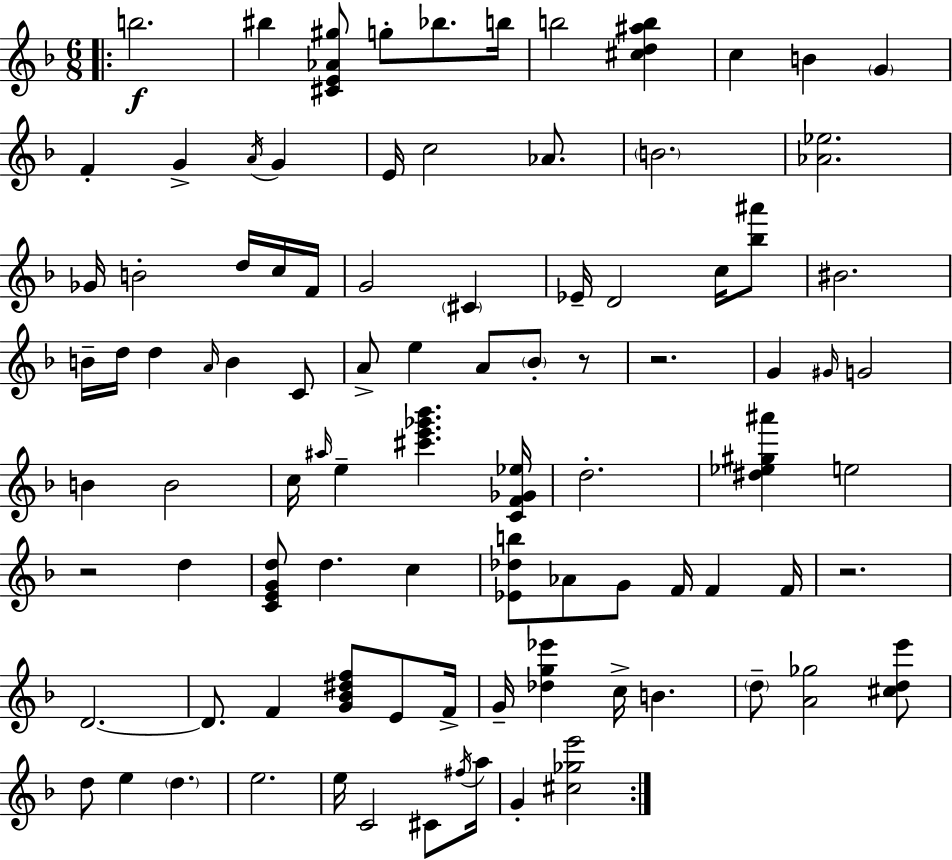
B5/h. B#5/q [C#4,E4,Ab4,G#5]/e G5/e Bb5/e. B5/s B5/h [C#5,D5,A#5,B5]/q C5/q B4/q G4/q F4/q G4/q {A4/s} G4/q E4/s C5/h Ab4/e. B4/h. [Ab4,Eb5]/h. Gb4/s B4/h D5/s C5/s F4/s G4/h C#4/q Eb4/s D4/h C5/s [Bb5,A#6]/e B#4/h. B4/s D5/s D5/q {A4/s} B4/q C4/e A4/e E5/q A4/e Bb4/e R/e R/h. G4/q {G#4/s} G4/h B4/q B4/h C5/s {A#5/s} E5/q [C#6,E6,Gb6,Bb6]/q. [C4,F4,Gb4,Eb5]/s D5/h. [D#5,Eb5,G#5,A#6]/q E5/h R/h D5/q [C4,E4,G4,D5]/e D5/q. C5/q [Eb4,Db5,B5]/e Ab4/e G4/e F4/s F4/q F4/s R/h. D4/h. D4/e. F4/q [G4,Bb4,D#5,F5]/e E4/e F4/s G4/s [Db5,G5,Eb6]/q C5/s B4/q. D5/e [A4,Gb5]/h [C#5,D5,E6]/e D5/e E5/q D5/q. E5/h. E5/s C4/h C#4/e {F#5/s} A5/s G4/q [C#5,Gb5,E6]/h